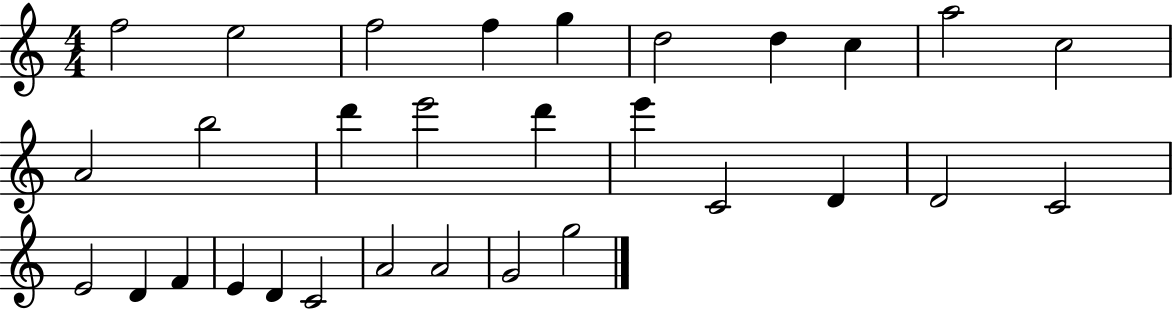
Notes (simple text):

F5/h E5/h F5/h F5/q G5/q D5/h D5/q C5/q A5/h C5/h A4/h B5/h D6/q E6/h D6/q E6/q C4/h D4/q D4/h C4/h E4/h D4/q F4/q E4/q D4/q C4/h A4/h A4/h G4/h G5/h